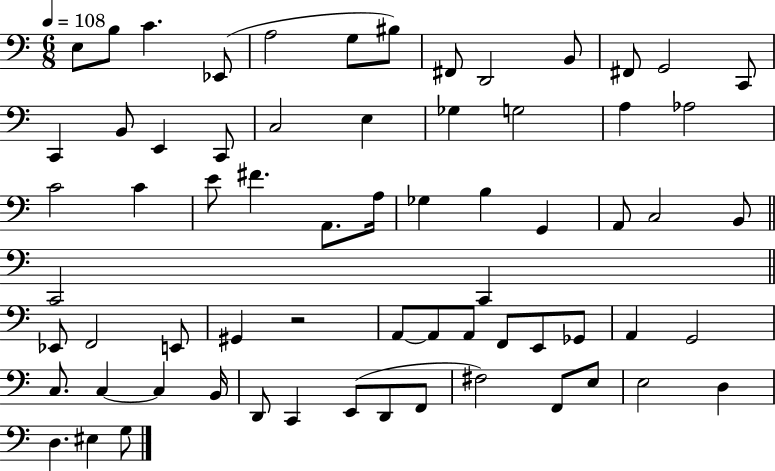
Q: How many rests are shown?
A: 1